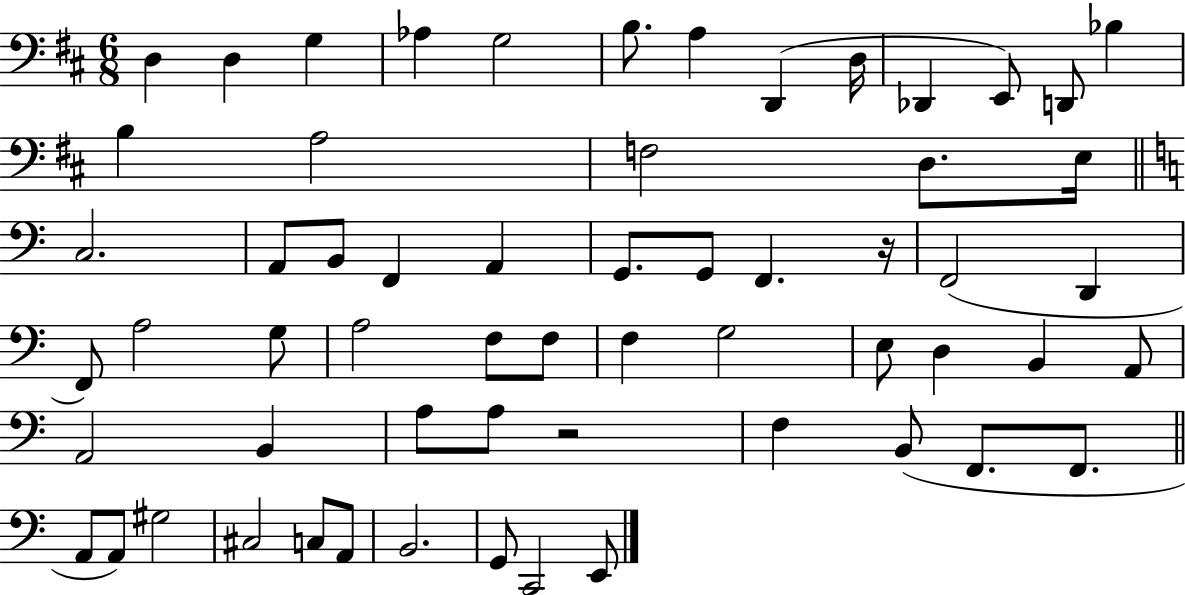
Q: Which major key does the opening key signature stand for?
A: D major